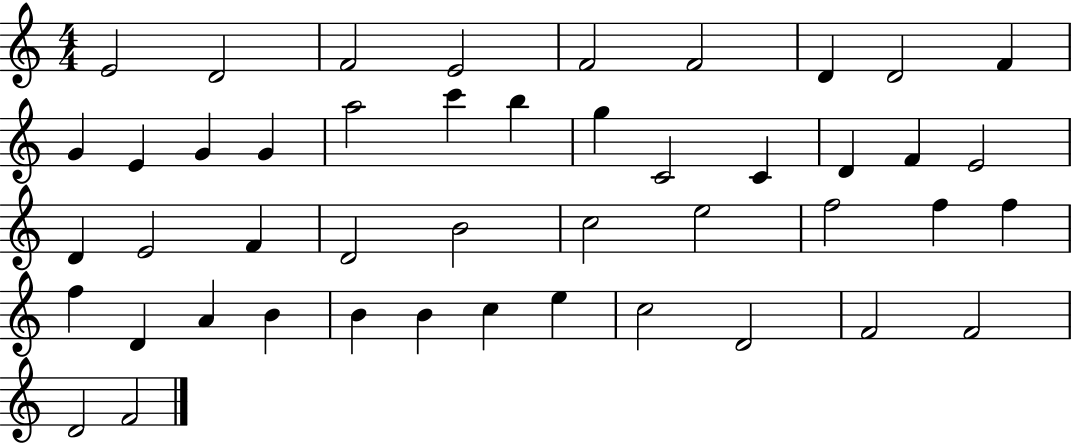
{
  \clef treble
  \numericTimeSignature
  \time 4/4
  \key c \major
  e'2 d'2 | f'2 e'2 | f'2 f'2 | d'4 d'2 f'4 | \break g'4 e'4 g'4 g'4 | a''2 c'''4 b''4 | g''4 c'2 c'4 | d'4 f'4 e'2 | \break d'4 e'2 f'4 | d'2 b'2 | c''2 e''2 | f''2 f''4 f''4 | \break f''4 d'4 a'4 b'4 | b'4 b'4 c''4 e''4 | c''2 d'2 | f'2 f'2 | \break d'2 f'2 | \bar "|."
}